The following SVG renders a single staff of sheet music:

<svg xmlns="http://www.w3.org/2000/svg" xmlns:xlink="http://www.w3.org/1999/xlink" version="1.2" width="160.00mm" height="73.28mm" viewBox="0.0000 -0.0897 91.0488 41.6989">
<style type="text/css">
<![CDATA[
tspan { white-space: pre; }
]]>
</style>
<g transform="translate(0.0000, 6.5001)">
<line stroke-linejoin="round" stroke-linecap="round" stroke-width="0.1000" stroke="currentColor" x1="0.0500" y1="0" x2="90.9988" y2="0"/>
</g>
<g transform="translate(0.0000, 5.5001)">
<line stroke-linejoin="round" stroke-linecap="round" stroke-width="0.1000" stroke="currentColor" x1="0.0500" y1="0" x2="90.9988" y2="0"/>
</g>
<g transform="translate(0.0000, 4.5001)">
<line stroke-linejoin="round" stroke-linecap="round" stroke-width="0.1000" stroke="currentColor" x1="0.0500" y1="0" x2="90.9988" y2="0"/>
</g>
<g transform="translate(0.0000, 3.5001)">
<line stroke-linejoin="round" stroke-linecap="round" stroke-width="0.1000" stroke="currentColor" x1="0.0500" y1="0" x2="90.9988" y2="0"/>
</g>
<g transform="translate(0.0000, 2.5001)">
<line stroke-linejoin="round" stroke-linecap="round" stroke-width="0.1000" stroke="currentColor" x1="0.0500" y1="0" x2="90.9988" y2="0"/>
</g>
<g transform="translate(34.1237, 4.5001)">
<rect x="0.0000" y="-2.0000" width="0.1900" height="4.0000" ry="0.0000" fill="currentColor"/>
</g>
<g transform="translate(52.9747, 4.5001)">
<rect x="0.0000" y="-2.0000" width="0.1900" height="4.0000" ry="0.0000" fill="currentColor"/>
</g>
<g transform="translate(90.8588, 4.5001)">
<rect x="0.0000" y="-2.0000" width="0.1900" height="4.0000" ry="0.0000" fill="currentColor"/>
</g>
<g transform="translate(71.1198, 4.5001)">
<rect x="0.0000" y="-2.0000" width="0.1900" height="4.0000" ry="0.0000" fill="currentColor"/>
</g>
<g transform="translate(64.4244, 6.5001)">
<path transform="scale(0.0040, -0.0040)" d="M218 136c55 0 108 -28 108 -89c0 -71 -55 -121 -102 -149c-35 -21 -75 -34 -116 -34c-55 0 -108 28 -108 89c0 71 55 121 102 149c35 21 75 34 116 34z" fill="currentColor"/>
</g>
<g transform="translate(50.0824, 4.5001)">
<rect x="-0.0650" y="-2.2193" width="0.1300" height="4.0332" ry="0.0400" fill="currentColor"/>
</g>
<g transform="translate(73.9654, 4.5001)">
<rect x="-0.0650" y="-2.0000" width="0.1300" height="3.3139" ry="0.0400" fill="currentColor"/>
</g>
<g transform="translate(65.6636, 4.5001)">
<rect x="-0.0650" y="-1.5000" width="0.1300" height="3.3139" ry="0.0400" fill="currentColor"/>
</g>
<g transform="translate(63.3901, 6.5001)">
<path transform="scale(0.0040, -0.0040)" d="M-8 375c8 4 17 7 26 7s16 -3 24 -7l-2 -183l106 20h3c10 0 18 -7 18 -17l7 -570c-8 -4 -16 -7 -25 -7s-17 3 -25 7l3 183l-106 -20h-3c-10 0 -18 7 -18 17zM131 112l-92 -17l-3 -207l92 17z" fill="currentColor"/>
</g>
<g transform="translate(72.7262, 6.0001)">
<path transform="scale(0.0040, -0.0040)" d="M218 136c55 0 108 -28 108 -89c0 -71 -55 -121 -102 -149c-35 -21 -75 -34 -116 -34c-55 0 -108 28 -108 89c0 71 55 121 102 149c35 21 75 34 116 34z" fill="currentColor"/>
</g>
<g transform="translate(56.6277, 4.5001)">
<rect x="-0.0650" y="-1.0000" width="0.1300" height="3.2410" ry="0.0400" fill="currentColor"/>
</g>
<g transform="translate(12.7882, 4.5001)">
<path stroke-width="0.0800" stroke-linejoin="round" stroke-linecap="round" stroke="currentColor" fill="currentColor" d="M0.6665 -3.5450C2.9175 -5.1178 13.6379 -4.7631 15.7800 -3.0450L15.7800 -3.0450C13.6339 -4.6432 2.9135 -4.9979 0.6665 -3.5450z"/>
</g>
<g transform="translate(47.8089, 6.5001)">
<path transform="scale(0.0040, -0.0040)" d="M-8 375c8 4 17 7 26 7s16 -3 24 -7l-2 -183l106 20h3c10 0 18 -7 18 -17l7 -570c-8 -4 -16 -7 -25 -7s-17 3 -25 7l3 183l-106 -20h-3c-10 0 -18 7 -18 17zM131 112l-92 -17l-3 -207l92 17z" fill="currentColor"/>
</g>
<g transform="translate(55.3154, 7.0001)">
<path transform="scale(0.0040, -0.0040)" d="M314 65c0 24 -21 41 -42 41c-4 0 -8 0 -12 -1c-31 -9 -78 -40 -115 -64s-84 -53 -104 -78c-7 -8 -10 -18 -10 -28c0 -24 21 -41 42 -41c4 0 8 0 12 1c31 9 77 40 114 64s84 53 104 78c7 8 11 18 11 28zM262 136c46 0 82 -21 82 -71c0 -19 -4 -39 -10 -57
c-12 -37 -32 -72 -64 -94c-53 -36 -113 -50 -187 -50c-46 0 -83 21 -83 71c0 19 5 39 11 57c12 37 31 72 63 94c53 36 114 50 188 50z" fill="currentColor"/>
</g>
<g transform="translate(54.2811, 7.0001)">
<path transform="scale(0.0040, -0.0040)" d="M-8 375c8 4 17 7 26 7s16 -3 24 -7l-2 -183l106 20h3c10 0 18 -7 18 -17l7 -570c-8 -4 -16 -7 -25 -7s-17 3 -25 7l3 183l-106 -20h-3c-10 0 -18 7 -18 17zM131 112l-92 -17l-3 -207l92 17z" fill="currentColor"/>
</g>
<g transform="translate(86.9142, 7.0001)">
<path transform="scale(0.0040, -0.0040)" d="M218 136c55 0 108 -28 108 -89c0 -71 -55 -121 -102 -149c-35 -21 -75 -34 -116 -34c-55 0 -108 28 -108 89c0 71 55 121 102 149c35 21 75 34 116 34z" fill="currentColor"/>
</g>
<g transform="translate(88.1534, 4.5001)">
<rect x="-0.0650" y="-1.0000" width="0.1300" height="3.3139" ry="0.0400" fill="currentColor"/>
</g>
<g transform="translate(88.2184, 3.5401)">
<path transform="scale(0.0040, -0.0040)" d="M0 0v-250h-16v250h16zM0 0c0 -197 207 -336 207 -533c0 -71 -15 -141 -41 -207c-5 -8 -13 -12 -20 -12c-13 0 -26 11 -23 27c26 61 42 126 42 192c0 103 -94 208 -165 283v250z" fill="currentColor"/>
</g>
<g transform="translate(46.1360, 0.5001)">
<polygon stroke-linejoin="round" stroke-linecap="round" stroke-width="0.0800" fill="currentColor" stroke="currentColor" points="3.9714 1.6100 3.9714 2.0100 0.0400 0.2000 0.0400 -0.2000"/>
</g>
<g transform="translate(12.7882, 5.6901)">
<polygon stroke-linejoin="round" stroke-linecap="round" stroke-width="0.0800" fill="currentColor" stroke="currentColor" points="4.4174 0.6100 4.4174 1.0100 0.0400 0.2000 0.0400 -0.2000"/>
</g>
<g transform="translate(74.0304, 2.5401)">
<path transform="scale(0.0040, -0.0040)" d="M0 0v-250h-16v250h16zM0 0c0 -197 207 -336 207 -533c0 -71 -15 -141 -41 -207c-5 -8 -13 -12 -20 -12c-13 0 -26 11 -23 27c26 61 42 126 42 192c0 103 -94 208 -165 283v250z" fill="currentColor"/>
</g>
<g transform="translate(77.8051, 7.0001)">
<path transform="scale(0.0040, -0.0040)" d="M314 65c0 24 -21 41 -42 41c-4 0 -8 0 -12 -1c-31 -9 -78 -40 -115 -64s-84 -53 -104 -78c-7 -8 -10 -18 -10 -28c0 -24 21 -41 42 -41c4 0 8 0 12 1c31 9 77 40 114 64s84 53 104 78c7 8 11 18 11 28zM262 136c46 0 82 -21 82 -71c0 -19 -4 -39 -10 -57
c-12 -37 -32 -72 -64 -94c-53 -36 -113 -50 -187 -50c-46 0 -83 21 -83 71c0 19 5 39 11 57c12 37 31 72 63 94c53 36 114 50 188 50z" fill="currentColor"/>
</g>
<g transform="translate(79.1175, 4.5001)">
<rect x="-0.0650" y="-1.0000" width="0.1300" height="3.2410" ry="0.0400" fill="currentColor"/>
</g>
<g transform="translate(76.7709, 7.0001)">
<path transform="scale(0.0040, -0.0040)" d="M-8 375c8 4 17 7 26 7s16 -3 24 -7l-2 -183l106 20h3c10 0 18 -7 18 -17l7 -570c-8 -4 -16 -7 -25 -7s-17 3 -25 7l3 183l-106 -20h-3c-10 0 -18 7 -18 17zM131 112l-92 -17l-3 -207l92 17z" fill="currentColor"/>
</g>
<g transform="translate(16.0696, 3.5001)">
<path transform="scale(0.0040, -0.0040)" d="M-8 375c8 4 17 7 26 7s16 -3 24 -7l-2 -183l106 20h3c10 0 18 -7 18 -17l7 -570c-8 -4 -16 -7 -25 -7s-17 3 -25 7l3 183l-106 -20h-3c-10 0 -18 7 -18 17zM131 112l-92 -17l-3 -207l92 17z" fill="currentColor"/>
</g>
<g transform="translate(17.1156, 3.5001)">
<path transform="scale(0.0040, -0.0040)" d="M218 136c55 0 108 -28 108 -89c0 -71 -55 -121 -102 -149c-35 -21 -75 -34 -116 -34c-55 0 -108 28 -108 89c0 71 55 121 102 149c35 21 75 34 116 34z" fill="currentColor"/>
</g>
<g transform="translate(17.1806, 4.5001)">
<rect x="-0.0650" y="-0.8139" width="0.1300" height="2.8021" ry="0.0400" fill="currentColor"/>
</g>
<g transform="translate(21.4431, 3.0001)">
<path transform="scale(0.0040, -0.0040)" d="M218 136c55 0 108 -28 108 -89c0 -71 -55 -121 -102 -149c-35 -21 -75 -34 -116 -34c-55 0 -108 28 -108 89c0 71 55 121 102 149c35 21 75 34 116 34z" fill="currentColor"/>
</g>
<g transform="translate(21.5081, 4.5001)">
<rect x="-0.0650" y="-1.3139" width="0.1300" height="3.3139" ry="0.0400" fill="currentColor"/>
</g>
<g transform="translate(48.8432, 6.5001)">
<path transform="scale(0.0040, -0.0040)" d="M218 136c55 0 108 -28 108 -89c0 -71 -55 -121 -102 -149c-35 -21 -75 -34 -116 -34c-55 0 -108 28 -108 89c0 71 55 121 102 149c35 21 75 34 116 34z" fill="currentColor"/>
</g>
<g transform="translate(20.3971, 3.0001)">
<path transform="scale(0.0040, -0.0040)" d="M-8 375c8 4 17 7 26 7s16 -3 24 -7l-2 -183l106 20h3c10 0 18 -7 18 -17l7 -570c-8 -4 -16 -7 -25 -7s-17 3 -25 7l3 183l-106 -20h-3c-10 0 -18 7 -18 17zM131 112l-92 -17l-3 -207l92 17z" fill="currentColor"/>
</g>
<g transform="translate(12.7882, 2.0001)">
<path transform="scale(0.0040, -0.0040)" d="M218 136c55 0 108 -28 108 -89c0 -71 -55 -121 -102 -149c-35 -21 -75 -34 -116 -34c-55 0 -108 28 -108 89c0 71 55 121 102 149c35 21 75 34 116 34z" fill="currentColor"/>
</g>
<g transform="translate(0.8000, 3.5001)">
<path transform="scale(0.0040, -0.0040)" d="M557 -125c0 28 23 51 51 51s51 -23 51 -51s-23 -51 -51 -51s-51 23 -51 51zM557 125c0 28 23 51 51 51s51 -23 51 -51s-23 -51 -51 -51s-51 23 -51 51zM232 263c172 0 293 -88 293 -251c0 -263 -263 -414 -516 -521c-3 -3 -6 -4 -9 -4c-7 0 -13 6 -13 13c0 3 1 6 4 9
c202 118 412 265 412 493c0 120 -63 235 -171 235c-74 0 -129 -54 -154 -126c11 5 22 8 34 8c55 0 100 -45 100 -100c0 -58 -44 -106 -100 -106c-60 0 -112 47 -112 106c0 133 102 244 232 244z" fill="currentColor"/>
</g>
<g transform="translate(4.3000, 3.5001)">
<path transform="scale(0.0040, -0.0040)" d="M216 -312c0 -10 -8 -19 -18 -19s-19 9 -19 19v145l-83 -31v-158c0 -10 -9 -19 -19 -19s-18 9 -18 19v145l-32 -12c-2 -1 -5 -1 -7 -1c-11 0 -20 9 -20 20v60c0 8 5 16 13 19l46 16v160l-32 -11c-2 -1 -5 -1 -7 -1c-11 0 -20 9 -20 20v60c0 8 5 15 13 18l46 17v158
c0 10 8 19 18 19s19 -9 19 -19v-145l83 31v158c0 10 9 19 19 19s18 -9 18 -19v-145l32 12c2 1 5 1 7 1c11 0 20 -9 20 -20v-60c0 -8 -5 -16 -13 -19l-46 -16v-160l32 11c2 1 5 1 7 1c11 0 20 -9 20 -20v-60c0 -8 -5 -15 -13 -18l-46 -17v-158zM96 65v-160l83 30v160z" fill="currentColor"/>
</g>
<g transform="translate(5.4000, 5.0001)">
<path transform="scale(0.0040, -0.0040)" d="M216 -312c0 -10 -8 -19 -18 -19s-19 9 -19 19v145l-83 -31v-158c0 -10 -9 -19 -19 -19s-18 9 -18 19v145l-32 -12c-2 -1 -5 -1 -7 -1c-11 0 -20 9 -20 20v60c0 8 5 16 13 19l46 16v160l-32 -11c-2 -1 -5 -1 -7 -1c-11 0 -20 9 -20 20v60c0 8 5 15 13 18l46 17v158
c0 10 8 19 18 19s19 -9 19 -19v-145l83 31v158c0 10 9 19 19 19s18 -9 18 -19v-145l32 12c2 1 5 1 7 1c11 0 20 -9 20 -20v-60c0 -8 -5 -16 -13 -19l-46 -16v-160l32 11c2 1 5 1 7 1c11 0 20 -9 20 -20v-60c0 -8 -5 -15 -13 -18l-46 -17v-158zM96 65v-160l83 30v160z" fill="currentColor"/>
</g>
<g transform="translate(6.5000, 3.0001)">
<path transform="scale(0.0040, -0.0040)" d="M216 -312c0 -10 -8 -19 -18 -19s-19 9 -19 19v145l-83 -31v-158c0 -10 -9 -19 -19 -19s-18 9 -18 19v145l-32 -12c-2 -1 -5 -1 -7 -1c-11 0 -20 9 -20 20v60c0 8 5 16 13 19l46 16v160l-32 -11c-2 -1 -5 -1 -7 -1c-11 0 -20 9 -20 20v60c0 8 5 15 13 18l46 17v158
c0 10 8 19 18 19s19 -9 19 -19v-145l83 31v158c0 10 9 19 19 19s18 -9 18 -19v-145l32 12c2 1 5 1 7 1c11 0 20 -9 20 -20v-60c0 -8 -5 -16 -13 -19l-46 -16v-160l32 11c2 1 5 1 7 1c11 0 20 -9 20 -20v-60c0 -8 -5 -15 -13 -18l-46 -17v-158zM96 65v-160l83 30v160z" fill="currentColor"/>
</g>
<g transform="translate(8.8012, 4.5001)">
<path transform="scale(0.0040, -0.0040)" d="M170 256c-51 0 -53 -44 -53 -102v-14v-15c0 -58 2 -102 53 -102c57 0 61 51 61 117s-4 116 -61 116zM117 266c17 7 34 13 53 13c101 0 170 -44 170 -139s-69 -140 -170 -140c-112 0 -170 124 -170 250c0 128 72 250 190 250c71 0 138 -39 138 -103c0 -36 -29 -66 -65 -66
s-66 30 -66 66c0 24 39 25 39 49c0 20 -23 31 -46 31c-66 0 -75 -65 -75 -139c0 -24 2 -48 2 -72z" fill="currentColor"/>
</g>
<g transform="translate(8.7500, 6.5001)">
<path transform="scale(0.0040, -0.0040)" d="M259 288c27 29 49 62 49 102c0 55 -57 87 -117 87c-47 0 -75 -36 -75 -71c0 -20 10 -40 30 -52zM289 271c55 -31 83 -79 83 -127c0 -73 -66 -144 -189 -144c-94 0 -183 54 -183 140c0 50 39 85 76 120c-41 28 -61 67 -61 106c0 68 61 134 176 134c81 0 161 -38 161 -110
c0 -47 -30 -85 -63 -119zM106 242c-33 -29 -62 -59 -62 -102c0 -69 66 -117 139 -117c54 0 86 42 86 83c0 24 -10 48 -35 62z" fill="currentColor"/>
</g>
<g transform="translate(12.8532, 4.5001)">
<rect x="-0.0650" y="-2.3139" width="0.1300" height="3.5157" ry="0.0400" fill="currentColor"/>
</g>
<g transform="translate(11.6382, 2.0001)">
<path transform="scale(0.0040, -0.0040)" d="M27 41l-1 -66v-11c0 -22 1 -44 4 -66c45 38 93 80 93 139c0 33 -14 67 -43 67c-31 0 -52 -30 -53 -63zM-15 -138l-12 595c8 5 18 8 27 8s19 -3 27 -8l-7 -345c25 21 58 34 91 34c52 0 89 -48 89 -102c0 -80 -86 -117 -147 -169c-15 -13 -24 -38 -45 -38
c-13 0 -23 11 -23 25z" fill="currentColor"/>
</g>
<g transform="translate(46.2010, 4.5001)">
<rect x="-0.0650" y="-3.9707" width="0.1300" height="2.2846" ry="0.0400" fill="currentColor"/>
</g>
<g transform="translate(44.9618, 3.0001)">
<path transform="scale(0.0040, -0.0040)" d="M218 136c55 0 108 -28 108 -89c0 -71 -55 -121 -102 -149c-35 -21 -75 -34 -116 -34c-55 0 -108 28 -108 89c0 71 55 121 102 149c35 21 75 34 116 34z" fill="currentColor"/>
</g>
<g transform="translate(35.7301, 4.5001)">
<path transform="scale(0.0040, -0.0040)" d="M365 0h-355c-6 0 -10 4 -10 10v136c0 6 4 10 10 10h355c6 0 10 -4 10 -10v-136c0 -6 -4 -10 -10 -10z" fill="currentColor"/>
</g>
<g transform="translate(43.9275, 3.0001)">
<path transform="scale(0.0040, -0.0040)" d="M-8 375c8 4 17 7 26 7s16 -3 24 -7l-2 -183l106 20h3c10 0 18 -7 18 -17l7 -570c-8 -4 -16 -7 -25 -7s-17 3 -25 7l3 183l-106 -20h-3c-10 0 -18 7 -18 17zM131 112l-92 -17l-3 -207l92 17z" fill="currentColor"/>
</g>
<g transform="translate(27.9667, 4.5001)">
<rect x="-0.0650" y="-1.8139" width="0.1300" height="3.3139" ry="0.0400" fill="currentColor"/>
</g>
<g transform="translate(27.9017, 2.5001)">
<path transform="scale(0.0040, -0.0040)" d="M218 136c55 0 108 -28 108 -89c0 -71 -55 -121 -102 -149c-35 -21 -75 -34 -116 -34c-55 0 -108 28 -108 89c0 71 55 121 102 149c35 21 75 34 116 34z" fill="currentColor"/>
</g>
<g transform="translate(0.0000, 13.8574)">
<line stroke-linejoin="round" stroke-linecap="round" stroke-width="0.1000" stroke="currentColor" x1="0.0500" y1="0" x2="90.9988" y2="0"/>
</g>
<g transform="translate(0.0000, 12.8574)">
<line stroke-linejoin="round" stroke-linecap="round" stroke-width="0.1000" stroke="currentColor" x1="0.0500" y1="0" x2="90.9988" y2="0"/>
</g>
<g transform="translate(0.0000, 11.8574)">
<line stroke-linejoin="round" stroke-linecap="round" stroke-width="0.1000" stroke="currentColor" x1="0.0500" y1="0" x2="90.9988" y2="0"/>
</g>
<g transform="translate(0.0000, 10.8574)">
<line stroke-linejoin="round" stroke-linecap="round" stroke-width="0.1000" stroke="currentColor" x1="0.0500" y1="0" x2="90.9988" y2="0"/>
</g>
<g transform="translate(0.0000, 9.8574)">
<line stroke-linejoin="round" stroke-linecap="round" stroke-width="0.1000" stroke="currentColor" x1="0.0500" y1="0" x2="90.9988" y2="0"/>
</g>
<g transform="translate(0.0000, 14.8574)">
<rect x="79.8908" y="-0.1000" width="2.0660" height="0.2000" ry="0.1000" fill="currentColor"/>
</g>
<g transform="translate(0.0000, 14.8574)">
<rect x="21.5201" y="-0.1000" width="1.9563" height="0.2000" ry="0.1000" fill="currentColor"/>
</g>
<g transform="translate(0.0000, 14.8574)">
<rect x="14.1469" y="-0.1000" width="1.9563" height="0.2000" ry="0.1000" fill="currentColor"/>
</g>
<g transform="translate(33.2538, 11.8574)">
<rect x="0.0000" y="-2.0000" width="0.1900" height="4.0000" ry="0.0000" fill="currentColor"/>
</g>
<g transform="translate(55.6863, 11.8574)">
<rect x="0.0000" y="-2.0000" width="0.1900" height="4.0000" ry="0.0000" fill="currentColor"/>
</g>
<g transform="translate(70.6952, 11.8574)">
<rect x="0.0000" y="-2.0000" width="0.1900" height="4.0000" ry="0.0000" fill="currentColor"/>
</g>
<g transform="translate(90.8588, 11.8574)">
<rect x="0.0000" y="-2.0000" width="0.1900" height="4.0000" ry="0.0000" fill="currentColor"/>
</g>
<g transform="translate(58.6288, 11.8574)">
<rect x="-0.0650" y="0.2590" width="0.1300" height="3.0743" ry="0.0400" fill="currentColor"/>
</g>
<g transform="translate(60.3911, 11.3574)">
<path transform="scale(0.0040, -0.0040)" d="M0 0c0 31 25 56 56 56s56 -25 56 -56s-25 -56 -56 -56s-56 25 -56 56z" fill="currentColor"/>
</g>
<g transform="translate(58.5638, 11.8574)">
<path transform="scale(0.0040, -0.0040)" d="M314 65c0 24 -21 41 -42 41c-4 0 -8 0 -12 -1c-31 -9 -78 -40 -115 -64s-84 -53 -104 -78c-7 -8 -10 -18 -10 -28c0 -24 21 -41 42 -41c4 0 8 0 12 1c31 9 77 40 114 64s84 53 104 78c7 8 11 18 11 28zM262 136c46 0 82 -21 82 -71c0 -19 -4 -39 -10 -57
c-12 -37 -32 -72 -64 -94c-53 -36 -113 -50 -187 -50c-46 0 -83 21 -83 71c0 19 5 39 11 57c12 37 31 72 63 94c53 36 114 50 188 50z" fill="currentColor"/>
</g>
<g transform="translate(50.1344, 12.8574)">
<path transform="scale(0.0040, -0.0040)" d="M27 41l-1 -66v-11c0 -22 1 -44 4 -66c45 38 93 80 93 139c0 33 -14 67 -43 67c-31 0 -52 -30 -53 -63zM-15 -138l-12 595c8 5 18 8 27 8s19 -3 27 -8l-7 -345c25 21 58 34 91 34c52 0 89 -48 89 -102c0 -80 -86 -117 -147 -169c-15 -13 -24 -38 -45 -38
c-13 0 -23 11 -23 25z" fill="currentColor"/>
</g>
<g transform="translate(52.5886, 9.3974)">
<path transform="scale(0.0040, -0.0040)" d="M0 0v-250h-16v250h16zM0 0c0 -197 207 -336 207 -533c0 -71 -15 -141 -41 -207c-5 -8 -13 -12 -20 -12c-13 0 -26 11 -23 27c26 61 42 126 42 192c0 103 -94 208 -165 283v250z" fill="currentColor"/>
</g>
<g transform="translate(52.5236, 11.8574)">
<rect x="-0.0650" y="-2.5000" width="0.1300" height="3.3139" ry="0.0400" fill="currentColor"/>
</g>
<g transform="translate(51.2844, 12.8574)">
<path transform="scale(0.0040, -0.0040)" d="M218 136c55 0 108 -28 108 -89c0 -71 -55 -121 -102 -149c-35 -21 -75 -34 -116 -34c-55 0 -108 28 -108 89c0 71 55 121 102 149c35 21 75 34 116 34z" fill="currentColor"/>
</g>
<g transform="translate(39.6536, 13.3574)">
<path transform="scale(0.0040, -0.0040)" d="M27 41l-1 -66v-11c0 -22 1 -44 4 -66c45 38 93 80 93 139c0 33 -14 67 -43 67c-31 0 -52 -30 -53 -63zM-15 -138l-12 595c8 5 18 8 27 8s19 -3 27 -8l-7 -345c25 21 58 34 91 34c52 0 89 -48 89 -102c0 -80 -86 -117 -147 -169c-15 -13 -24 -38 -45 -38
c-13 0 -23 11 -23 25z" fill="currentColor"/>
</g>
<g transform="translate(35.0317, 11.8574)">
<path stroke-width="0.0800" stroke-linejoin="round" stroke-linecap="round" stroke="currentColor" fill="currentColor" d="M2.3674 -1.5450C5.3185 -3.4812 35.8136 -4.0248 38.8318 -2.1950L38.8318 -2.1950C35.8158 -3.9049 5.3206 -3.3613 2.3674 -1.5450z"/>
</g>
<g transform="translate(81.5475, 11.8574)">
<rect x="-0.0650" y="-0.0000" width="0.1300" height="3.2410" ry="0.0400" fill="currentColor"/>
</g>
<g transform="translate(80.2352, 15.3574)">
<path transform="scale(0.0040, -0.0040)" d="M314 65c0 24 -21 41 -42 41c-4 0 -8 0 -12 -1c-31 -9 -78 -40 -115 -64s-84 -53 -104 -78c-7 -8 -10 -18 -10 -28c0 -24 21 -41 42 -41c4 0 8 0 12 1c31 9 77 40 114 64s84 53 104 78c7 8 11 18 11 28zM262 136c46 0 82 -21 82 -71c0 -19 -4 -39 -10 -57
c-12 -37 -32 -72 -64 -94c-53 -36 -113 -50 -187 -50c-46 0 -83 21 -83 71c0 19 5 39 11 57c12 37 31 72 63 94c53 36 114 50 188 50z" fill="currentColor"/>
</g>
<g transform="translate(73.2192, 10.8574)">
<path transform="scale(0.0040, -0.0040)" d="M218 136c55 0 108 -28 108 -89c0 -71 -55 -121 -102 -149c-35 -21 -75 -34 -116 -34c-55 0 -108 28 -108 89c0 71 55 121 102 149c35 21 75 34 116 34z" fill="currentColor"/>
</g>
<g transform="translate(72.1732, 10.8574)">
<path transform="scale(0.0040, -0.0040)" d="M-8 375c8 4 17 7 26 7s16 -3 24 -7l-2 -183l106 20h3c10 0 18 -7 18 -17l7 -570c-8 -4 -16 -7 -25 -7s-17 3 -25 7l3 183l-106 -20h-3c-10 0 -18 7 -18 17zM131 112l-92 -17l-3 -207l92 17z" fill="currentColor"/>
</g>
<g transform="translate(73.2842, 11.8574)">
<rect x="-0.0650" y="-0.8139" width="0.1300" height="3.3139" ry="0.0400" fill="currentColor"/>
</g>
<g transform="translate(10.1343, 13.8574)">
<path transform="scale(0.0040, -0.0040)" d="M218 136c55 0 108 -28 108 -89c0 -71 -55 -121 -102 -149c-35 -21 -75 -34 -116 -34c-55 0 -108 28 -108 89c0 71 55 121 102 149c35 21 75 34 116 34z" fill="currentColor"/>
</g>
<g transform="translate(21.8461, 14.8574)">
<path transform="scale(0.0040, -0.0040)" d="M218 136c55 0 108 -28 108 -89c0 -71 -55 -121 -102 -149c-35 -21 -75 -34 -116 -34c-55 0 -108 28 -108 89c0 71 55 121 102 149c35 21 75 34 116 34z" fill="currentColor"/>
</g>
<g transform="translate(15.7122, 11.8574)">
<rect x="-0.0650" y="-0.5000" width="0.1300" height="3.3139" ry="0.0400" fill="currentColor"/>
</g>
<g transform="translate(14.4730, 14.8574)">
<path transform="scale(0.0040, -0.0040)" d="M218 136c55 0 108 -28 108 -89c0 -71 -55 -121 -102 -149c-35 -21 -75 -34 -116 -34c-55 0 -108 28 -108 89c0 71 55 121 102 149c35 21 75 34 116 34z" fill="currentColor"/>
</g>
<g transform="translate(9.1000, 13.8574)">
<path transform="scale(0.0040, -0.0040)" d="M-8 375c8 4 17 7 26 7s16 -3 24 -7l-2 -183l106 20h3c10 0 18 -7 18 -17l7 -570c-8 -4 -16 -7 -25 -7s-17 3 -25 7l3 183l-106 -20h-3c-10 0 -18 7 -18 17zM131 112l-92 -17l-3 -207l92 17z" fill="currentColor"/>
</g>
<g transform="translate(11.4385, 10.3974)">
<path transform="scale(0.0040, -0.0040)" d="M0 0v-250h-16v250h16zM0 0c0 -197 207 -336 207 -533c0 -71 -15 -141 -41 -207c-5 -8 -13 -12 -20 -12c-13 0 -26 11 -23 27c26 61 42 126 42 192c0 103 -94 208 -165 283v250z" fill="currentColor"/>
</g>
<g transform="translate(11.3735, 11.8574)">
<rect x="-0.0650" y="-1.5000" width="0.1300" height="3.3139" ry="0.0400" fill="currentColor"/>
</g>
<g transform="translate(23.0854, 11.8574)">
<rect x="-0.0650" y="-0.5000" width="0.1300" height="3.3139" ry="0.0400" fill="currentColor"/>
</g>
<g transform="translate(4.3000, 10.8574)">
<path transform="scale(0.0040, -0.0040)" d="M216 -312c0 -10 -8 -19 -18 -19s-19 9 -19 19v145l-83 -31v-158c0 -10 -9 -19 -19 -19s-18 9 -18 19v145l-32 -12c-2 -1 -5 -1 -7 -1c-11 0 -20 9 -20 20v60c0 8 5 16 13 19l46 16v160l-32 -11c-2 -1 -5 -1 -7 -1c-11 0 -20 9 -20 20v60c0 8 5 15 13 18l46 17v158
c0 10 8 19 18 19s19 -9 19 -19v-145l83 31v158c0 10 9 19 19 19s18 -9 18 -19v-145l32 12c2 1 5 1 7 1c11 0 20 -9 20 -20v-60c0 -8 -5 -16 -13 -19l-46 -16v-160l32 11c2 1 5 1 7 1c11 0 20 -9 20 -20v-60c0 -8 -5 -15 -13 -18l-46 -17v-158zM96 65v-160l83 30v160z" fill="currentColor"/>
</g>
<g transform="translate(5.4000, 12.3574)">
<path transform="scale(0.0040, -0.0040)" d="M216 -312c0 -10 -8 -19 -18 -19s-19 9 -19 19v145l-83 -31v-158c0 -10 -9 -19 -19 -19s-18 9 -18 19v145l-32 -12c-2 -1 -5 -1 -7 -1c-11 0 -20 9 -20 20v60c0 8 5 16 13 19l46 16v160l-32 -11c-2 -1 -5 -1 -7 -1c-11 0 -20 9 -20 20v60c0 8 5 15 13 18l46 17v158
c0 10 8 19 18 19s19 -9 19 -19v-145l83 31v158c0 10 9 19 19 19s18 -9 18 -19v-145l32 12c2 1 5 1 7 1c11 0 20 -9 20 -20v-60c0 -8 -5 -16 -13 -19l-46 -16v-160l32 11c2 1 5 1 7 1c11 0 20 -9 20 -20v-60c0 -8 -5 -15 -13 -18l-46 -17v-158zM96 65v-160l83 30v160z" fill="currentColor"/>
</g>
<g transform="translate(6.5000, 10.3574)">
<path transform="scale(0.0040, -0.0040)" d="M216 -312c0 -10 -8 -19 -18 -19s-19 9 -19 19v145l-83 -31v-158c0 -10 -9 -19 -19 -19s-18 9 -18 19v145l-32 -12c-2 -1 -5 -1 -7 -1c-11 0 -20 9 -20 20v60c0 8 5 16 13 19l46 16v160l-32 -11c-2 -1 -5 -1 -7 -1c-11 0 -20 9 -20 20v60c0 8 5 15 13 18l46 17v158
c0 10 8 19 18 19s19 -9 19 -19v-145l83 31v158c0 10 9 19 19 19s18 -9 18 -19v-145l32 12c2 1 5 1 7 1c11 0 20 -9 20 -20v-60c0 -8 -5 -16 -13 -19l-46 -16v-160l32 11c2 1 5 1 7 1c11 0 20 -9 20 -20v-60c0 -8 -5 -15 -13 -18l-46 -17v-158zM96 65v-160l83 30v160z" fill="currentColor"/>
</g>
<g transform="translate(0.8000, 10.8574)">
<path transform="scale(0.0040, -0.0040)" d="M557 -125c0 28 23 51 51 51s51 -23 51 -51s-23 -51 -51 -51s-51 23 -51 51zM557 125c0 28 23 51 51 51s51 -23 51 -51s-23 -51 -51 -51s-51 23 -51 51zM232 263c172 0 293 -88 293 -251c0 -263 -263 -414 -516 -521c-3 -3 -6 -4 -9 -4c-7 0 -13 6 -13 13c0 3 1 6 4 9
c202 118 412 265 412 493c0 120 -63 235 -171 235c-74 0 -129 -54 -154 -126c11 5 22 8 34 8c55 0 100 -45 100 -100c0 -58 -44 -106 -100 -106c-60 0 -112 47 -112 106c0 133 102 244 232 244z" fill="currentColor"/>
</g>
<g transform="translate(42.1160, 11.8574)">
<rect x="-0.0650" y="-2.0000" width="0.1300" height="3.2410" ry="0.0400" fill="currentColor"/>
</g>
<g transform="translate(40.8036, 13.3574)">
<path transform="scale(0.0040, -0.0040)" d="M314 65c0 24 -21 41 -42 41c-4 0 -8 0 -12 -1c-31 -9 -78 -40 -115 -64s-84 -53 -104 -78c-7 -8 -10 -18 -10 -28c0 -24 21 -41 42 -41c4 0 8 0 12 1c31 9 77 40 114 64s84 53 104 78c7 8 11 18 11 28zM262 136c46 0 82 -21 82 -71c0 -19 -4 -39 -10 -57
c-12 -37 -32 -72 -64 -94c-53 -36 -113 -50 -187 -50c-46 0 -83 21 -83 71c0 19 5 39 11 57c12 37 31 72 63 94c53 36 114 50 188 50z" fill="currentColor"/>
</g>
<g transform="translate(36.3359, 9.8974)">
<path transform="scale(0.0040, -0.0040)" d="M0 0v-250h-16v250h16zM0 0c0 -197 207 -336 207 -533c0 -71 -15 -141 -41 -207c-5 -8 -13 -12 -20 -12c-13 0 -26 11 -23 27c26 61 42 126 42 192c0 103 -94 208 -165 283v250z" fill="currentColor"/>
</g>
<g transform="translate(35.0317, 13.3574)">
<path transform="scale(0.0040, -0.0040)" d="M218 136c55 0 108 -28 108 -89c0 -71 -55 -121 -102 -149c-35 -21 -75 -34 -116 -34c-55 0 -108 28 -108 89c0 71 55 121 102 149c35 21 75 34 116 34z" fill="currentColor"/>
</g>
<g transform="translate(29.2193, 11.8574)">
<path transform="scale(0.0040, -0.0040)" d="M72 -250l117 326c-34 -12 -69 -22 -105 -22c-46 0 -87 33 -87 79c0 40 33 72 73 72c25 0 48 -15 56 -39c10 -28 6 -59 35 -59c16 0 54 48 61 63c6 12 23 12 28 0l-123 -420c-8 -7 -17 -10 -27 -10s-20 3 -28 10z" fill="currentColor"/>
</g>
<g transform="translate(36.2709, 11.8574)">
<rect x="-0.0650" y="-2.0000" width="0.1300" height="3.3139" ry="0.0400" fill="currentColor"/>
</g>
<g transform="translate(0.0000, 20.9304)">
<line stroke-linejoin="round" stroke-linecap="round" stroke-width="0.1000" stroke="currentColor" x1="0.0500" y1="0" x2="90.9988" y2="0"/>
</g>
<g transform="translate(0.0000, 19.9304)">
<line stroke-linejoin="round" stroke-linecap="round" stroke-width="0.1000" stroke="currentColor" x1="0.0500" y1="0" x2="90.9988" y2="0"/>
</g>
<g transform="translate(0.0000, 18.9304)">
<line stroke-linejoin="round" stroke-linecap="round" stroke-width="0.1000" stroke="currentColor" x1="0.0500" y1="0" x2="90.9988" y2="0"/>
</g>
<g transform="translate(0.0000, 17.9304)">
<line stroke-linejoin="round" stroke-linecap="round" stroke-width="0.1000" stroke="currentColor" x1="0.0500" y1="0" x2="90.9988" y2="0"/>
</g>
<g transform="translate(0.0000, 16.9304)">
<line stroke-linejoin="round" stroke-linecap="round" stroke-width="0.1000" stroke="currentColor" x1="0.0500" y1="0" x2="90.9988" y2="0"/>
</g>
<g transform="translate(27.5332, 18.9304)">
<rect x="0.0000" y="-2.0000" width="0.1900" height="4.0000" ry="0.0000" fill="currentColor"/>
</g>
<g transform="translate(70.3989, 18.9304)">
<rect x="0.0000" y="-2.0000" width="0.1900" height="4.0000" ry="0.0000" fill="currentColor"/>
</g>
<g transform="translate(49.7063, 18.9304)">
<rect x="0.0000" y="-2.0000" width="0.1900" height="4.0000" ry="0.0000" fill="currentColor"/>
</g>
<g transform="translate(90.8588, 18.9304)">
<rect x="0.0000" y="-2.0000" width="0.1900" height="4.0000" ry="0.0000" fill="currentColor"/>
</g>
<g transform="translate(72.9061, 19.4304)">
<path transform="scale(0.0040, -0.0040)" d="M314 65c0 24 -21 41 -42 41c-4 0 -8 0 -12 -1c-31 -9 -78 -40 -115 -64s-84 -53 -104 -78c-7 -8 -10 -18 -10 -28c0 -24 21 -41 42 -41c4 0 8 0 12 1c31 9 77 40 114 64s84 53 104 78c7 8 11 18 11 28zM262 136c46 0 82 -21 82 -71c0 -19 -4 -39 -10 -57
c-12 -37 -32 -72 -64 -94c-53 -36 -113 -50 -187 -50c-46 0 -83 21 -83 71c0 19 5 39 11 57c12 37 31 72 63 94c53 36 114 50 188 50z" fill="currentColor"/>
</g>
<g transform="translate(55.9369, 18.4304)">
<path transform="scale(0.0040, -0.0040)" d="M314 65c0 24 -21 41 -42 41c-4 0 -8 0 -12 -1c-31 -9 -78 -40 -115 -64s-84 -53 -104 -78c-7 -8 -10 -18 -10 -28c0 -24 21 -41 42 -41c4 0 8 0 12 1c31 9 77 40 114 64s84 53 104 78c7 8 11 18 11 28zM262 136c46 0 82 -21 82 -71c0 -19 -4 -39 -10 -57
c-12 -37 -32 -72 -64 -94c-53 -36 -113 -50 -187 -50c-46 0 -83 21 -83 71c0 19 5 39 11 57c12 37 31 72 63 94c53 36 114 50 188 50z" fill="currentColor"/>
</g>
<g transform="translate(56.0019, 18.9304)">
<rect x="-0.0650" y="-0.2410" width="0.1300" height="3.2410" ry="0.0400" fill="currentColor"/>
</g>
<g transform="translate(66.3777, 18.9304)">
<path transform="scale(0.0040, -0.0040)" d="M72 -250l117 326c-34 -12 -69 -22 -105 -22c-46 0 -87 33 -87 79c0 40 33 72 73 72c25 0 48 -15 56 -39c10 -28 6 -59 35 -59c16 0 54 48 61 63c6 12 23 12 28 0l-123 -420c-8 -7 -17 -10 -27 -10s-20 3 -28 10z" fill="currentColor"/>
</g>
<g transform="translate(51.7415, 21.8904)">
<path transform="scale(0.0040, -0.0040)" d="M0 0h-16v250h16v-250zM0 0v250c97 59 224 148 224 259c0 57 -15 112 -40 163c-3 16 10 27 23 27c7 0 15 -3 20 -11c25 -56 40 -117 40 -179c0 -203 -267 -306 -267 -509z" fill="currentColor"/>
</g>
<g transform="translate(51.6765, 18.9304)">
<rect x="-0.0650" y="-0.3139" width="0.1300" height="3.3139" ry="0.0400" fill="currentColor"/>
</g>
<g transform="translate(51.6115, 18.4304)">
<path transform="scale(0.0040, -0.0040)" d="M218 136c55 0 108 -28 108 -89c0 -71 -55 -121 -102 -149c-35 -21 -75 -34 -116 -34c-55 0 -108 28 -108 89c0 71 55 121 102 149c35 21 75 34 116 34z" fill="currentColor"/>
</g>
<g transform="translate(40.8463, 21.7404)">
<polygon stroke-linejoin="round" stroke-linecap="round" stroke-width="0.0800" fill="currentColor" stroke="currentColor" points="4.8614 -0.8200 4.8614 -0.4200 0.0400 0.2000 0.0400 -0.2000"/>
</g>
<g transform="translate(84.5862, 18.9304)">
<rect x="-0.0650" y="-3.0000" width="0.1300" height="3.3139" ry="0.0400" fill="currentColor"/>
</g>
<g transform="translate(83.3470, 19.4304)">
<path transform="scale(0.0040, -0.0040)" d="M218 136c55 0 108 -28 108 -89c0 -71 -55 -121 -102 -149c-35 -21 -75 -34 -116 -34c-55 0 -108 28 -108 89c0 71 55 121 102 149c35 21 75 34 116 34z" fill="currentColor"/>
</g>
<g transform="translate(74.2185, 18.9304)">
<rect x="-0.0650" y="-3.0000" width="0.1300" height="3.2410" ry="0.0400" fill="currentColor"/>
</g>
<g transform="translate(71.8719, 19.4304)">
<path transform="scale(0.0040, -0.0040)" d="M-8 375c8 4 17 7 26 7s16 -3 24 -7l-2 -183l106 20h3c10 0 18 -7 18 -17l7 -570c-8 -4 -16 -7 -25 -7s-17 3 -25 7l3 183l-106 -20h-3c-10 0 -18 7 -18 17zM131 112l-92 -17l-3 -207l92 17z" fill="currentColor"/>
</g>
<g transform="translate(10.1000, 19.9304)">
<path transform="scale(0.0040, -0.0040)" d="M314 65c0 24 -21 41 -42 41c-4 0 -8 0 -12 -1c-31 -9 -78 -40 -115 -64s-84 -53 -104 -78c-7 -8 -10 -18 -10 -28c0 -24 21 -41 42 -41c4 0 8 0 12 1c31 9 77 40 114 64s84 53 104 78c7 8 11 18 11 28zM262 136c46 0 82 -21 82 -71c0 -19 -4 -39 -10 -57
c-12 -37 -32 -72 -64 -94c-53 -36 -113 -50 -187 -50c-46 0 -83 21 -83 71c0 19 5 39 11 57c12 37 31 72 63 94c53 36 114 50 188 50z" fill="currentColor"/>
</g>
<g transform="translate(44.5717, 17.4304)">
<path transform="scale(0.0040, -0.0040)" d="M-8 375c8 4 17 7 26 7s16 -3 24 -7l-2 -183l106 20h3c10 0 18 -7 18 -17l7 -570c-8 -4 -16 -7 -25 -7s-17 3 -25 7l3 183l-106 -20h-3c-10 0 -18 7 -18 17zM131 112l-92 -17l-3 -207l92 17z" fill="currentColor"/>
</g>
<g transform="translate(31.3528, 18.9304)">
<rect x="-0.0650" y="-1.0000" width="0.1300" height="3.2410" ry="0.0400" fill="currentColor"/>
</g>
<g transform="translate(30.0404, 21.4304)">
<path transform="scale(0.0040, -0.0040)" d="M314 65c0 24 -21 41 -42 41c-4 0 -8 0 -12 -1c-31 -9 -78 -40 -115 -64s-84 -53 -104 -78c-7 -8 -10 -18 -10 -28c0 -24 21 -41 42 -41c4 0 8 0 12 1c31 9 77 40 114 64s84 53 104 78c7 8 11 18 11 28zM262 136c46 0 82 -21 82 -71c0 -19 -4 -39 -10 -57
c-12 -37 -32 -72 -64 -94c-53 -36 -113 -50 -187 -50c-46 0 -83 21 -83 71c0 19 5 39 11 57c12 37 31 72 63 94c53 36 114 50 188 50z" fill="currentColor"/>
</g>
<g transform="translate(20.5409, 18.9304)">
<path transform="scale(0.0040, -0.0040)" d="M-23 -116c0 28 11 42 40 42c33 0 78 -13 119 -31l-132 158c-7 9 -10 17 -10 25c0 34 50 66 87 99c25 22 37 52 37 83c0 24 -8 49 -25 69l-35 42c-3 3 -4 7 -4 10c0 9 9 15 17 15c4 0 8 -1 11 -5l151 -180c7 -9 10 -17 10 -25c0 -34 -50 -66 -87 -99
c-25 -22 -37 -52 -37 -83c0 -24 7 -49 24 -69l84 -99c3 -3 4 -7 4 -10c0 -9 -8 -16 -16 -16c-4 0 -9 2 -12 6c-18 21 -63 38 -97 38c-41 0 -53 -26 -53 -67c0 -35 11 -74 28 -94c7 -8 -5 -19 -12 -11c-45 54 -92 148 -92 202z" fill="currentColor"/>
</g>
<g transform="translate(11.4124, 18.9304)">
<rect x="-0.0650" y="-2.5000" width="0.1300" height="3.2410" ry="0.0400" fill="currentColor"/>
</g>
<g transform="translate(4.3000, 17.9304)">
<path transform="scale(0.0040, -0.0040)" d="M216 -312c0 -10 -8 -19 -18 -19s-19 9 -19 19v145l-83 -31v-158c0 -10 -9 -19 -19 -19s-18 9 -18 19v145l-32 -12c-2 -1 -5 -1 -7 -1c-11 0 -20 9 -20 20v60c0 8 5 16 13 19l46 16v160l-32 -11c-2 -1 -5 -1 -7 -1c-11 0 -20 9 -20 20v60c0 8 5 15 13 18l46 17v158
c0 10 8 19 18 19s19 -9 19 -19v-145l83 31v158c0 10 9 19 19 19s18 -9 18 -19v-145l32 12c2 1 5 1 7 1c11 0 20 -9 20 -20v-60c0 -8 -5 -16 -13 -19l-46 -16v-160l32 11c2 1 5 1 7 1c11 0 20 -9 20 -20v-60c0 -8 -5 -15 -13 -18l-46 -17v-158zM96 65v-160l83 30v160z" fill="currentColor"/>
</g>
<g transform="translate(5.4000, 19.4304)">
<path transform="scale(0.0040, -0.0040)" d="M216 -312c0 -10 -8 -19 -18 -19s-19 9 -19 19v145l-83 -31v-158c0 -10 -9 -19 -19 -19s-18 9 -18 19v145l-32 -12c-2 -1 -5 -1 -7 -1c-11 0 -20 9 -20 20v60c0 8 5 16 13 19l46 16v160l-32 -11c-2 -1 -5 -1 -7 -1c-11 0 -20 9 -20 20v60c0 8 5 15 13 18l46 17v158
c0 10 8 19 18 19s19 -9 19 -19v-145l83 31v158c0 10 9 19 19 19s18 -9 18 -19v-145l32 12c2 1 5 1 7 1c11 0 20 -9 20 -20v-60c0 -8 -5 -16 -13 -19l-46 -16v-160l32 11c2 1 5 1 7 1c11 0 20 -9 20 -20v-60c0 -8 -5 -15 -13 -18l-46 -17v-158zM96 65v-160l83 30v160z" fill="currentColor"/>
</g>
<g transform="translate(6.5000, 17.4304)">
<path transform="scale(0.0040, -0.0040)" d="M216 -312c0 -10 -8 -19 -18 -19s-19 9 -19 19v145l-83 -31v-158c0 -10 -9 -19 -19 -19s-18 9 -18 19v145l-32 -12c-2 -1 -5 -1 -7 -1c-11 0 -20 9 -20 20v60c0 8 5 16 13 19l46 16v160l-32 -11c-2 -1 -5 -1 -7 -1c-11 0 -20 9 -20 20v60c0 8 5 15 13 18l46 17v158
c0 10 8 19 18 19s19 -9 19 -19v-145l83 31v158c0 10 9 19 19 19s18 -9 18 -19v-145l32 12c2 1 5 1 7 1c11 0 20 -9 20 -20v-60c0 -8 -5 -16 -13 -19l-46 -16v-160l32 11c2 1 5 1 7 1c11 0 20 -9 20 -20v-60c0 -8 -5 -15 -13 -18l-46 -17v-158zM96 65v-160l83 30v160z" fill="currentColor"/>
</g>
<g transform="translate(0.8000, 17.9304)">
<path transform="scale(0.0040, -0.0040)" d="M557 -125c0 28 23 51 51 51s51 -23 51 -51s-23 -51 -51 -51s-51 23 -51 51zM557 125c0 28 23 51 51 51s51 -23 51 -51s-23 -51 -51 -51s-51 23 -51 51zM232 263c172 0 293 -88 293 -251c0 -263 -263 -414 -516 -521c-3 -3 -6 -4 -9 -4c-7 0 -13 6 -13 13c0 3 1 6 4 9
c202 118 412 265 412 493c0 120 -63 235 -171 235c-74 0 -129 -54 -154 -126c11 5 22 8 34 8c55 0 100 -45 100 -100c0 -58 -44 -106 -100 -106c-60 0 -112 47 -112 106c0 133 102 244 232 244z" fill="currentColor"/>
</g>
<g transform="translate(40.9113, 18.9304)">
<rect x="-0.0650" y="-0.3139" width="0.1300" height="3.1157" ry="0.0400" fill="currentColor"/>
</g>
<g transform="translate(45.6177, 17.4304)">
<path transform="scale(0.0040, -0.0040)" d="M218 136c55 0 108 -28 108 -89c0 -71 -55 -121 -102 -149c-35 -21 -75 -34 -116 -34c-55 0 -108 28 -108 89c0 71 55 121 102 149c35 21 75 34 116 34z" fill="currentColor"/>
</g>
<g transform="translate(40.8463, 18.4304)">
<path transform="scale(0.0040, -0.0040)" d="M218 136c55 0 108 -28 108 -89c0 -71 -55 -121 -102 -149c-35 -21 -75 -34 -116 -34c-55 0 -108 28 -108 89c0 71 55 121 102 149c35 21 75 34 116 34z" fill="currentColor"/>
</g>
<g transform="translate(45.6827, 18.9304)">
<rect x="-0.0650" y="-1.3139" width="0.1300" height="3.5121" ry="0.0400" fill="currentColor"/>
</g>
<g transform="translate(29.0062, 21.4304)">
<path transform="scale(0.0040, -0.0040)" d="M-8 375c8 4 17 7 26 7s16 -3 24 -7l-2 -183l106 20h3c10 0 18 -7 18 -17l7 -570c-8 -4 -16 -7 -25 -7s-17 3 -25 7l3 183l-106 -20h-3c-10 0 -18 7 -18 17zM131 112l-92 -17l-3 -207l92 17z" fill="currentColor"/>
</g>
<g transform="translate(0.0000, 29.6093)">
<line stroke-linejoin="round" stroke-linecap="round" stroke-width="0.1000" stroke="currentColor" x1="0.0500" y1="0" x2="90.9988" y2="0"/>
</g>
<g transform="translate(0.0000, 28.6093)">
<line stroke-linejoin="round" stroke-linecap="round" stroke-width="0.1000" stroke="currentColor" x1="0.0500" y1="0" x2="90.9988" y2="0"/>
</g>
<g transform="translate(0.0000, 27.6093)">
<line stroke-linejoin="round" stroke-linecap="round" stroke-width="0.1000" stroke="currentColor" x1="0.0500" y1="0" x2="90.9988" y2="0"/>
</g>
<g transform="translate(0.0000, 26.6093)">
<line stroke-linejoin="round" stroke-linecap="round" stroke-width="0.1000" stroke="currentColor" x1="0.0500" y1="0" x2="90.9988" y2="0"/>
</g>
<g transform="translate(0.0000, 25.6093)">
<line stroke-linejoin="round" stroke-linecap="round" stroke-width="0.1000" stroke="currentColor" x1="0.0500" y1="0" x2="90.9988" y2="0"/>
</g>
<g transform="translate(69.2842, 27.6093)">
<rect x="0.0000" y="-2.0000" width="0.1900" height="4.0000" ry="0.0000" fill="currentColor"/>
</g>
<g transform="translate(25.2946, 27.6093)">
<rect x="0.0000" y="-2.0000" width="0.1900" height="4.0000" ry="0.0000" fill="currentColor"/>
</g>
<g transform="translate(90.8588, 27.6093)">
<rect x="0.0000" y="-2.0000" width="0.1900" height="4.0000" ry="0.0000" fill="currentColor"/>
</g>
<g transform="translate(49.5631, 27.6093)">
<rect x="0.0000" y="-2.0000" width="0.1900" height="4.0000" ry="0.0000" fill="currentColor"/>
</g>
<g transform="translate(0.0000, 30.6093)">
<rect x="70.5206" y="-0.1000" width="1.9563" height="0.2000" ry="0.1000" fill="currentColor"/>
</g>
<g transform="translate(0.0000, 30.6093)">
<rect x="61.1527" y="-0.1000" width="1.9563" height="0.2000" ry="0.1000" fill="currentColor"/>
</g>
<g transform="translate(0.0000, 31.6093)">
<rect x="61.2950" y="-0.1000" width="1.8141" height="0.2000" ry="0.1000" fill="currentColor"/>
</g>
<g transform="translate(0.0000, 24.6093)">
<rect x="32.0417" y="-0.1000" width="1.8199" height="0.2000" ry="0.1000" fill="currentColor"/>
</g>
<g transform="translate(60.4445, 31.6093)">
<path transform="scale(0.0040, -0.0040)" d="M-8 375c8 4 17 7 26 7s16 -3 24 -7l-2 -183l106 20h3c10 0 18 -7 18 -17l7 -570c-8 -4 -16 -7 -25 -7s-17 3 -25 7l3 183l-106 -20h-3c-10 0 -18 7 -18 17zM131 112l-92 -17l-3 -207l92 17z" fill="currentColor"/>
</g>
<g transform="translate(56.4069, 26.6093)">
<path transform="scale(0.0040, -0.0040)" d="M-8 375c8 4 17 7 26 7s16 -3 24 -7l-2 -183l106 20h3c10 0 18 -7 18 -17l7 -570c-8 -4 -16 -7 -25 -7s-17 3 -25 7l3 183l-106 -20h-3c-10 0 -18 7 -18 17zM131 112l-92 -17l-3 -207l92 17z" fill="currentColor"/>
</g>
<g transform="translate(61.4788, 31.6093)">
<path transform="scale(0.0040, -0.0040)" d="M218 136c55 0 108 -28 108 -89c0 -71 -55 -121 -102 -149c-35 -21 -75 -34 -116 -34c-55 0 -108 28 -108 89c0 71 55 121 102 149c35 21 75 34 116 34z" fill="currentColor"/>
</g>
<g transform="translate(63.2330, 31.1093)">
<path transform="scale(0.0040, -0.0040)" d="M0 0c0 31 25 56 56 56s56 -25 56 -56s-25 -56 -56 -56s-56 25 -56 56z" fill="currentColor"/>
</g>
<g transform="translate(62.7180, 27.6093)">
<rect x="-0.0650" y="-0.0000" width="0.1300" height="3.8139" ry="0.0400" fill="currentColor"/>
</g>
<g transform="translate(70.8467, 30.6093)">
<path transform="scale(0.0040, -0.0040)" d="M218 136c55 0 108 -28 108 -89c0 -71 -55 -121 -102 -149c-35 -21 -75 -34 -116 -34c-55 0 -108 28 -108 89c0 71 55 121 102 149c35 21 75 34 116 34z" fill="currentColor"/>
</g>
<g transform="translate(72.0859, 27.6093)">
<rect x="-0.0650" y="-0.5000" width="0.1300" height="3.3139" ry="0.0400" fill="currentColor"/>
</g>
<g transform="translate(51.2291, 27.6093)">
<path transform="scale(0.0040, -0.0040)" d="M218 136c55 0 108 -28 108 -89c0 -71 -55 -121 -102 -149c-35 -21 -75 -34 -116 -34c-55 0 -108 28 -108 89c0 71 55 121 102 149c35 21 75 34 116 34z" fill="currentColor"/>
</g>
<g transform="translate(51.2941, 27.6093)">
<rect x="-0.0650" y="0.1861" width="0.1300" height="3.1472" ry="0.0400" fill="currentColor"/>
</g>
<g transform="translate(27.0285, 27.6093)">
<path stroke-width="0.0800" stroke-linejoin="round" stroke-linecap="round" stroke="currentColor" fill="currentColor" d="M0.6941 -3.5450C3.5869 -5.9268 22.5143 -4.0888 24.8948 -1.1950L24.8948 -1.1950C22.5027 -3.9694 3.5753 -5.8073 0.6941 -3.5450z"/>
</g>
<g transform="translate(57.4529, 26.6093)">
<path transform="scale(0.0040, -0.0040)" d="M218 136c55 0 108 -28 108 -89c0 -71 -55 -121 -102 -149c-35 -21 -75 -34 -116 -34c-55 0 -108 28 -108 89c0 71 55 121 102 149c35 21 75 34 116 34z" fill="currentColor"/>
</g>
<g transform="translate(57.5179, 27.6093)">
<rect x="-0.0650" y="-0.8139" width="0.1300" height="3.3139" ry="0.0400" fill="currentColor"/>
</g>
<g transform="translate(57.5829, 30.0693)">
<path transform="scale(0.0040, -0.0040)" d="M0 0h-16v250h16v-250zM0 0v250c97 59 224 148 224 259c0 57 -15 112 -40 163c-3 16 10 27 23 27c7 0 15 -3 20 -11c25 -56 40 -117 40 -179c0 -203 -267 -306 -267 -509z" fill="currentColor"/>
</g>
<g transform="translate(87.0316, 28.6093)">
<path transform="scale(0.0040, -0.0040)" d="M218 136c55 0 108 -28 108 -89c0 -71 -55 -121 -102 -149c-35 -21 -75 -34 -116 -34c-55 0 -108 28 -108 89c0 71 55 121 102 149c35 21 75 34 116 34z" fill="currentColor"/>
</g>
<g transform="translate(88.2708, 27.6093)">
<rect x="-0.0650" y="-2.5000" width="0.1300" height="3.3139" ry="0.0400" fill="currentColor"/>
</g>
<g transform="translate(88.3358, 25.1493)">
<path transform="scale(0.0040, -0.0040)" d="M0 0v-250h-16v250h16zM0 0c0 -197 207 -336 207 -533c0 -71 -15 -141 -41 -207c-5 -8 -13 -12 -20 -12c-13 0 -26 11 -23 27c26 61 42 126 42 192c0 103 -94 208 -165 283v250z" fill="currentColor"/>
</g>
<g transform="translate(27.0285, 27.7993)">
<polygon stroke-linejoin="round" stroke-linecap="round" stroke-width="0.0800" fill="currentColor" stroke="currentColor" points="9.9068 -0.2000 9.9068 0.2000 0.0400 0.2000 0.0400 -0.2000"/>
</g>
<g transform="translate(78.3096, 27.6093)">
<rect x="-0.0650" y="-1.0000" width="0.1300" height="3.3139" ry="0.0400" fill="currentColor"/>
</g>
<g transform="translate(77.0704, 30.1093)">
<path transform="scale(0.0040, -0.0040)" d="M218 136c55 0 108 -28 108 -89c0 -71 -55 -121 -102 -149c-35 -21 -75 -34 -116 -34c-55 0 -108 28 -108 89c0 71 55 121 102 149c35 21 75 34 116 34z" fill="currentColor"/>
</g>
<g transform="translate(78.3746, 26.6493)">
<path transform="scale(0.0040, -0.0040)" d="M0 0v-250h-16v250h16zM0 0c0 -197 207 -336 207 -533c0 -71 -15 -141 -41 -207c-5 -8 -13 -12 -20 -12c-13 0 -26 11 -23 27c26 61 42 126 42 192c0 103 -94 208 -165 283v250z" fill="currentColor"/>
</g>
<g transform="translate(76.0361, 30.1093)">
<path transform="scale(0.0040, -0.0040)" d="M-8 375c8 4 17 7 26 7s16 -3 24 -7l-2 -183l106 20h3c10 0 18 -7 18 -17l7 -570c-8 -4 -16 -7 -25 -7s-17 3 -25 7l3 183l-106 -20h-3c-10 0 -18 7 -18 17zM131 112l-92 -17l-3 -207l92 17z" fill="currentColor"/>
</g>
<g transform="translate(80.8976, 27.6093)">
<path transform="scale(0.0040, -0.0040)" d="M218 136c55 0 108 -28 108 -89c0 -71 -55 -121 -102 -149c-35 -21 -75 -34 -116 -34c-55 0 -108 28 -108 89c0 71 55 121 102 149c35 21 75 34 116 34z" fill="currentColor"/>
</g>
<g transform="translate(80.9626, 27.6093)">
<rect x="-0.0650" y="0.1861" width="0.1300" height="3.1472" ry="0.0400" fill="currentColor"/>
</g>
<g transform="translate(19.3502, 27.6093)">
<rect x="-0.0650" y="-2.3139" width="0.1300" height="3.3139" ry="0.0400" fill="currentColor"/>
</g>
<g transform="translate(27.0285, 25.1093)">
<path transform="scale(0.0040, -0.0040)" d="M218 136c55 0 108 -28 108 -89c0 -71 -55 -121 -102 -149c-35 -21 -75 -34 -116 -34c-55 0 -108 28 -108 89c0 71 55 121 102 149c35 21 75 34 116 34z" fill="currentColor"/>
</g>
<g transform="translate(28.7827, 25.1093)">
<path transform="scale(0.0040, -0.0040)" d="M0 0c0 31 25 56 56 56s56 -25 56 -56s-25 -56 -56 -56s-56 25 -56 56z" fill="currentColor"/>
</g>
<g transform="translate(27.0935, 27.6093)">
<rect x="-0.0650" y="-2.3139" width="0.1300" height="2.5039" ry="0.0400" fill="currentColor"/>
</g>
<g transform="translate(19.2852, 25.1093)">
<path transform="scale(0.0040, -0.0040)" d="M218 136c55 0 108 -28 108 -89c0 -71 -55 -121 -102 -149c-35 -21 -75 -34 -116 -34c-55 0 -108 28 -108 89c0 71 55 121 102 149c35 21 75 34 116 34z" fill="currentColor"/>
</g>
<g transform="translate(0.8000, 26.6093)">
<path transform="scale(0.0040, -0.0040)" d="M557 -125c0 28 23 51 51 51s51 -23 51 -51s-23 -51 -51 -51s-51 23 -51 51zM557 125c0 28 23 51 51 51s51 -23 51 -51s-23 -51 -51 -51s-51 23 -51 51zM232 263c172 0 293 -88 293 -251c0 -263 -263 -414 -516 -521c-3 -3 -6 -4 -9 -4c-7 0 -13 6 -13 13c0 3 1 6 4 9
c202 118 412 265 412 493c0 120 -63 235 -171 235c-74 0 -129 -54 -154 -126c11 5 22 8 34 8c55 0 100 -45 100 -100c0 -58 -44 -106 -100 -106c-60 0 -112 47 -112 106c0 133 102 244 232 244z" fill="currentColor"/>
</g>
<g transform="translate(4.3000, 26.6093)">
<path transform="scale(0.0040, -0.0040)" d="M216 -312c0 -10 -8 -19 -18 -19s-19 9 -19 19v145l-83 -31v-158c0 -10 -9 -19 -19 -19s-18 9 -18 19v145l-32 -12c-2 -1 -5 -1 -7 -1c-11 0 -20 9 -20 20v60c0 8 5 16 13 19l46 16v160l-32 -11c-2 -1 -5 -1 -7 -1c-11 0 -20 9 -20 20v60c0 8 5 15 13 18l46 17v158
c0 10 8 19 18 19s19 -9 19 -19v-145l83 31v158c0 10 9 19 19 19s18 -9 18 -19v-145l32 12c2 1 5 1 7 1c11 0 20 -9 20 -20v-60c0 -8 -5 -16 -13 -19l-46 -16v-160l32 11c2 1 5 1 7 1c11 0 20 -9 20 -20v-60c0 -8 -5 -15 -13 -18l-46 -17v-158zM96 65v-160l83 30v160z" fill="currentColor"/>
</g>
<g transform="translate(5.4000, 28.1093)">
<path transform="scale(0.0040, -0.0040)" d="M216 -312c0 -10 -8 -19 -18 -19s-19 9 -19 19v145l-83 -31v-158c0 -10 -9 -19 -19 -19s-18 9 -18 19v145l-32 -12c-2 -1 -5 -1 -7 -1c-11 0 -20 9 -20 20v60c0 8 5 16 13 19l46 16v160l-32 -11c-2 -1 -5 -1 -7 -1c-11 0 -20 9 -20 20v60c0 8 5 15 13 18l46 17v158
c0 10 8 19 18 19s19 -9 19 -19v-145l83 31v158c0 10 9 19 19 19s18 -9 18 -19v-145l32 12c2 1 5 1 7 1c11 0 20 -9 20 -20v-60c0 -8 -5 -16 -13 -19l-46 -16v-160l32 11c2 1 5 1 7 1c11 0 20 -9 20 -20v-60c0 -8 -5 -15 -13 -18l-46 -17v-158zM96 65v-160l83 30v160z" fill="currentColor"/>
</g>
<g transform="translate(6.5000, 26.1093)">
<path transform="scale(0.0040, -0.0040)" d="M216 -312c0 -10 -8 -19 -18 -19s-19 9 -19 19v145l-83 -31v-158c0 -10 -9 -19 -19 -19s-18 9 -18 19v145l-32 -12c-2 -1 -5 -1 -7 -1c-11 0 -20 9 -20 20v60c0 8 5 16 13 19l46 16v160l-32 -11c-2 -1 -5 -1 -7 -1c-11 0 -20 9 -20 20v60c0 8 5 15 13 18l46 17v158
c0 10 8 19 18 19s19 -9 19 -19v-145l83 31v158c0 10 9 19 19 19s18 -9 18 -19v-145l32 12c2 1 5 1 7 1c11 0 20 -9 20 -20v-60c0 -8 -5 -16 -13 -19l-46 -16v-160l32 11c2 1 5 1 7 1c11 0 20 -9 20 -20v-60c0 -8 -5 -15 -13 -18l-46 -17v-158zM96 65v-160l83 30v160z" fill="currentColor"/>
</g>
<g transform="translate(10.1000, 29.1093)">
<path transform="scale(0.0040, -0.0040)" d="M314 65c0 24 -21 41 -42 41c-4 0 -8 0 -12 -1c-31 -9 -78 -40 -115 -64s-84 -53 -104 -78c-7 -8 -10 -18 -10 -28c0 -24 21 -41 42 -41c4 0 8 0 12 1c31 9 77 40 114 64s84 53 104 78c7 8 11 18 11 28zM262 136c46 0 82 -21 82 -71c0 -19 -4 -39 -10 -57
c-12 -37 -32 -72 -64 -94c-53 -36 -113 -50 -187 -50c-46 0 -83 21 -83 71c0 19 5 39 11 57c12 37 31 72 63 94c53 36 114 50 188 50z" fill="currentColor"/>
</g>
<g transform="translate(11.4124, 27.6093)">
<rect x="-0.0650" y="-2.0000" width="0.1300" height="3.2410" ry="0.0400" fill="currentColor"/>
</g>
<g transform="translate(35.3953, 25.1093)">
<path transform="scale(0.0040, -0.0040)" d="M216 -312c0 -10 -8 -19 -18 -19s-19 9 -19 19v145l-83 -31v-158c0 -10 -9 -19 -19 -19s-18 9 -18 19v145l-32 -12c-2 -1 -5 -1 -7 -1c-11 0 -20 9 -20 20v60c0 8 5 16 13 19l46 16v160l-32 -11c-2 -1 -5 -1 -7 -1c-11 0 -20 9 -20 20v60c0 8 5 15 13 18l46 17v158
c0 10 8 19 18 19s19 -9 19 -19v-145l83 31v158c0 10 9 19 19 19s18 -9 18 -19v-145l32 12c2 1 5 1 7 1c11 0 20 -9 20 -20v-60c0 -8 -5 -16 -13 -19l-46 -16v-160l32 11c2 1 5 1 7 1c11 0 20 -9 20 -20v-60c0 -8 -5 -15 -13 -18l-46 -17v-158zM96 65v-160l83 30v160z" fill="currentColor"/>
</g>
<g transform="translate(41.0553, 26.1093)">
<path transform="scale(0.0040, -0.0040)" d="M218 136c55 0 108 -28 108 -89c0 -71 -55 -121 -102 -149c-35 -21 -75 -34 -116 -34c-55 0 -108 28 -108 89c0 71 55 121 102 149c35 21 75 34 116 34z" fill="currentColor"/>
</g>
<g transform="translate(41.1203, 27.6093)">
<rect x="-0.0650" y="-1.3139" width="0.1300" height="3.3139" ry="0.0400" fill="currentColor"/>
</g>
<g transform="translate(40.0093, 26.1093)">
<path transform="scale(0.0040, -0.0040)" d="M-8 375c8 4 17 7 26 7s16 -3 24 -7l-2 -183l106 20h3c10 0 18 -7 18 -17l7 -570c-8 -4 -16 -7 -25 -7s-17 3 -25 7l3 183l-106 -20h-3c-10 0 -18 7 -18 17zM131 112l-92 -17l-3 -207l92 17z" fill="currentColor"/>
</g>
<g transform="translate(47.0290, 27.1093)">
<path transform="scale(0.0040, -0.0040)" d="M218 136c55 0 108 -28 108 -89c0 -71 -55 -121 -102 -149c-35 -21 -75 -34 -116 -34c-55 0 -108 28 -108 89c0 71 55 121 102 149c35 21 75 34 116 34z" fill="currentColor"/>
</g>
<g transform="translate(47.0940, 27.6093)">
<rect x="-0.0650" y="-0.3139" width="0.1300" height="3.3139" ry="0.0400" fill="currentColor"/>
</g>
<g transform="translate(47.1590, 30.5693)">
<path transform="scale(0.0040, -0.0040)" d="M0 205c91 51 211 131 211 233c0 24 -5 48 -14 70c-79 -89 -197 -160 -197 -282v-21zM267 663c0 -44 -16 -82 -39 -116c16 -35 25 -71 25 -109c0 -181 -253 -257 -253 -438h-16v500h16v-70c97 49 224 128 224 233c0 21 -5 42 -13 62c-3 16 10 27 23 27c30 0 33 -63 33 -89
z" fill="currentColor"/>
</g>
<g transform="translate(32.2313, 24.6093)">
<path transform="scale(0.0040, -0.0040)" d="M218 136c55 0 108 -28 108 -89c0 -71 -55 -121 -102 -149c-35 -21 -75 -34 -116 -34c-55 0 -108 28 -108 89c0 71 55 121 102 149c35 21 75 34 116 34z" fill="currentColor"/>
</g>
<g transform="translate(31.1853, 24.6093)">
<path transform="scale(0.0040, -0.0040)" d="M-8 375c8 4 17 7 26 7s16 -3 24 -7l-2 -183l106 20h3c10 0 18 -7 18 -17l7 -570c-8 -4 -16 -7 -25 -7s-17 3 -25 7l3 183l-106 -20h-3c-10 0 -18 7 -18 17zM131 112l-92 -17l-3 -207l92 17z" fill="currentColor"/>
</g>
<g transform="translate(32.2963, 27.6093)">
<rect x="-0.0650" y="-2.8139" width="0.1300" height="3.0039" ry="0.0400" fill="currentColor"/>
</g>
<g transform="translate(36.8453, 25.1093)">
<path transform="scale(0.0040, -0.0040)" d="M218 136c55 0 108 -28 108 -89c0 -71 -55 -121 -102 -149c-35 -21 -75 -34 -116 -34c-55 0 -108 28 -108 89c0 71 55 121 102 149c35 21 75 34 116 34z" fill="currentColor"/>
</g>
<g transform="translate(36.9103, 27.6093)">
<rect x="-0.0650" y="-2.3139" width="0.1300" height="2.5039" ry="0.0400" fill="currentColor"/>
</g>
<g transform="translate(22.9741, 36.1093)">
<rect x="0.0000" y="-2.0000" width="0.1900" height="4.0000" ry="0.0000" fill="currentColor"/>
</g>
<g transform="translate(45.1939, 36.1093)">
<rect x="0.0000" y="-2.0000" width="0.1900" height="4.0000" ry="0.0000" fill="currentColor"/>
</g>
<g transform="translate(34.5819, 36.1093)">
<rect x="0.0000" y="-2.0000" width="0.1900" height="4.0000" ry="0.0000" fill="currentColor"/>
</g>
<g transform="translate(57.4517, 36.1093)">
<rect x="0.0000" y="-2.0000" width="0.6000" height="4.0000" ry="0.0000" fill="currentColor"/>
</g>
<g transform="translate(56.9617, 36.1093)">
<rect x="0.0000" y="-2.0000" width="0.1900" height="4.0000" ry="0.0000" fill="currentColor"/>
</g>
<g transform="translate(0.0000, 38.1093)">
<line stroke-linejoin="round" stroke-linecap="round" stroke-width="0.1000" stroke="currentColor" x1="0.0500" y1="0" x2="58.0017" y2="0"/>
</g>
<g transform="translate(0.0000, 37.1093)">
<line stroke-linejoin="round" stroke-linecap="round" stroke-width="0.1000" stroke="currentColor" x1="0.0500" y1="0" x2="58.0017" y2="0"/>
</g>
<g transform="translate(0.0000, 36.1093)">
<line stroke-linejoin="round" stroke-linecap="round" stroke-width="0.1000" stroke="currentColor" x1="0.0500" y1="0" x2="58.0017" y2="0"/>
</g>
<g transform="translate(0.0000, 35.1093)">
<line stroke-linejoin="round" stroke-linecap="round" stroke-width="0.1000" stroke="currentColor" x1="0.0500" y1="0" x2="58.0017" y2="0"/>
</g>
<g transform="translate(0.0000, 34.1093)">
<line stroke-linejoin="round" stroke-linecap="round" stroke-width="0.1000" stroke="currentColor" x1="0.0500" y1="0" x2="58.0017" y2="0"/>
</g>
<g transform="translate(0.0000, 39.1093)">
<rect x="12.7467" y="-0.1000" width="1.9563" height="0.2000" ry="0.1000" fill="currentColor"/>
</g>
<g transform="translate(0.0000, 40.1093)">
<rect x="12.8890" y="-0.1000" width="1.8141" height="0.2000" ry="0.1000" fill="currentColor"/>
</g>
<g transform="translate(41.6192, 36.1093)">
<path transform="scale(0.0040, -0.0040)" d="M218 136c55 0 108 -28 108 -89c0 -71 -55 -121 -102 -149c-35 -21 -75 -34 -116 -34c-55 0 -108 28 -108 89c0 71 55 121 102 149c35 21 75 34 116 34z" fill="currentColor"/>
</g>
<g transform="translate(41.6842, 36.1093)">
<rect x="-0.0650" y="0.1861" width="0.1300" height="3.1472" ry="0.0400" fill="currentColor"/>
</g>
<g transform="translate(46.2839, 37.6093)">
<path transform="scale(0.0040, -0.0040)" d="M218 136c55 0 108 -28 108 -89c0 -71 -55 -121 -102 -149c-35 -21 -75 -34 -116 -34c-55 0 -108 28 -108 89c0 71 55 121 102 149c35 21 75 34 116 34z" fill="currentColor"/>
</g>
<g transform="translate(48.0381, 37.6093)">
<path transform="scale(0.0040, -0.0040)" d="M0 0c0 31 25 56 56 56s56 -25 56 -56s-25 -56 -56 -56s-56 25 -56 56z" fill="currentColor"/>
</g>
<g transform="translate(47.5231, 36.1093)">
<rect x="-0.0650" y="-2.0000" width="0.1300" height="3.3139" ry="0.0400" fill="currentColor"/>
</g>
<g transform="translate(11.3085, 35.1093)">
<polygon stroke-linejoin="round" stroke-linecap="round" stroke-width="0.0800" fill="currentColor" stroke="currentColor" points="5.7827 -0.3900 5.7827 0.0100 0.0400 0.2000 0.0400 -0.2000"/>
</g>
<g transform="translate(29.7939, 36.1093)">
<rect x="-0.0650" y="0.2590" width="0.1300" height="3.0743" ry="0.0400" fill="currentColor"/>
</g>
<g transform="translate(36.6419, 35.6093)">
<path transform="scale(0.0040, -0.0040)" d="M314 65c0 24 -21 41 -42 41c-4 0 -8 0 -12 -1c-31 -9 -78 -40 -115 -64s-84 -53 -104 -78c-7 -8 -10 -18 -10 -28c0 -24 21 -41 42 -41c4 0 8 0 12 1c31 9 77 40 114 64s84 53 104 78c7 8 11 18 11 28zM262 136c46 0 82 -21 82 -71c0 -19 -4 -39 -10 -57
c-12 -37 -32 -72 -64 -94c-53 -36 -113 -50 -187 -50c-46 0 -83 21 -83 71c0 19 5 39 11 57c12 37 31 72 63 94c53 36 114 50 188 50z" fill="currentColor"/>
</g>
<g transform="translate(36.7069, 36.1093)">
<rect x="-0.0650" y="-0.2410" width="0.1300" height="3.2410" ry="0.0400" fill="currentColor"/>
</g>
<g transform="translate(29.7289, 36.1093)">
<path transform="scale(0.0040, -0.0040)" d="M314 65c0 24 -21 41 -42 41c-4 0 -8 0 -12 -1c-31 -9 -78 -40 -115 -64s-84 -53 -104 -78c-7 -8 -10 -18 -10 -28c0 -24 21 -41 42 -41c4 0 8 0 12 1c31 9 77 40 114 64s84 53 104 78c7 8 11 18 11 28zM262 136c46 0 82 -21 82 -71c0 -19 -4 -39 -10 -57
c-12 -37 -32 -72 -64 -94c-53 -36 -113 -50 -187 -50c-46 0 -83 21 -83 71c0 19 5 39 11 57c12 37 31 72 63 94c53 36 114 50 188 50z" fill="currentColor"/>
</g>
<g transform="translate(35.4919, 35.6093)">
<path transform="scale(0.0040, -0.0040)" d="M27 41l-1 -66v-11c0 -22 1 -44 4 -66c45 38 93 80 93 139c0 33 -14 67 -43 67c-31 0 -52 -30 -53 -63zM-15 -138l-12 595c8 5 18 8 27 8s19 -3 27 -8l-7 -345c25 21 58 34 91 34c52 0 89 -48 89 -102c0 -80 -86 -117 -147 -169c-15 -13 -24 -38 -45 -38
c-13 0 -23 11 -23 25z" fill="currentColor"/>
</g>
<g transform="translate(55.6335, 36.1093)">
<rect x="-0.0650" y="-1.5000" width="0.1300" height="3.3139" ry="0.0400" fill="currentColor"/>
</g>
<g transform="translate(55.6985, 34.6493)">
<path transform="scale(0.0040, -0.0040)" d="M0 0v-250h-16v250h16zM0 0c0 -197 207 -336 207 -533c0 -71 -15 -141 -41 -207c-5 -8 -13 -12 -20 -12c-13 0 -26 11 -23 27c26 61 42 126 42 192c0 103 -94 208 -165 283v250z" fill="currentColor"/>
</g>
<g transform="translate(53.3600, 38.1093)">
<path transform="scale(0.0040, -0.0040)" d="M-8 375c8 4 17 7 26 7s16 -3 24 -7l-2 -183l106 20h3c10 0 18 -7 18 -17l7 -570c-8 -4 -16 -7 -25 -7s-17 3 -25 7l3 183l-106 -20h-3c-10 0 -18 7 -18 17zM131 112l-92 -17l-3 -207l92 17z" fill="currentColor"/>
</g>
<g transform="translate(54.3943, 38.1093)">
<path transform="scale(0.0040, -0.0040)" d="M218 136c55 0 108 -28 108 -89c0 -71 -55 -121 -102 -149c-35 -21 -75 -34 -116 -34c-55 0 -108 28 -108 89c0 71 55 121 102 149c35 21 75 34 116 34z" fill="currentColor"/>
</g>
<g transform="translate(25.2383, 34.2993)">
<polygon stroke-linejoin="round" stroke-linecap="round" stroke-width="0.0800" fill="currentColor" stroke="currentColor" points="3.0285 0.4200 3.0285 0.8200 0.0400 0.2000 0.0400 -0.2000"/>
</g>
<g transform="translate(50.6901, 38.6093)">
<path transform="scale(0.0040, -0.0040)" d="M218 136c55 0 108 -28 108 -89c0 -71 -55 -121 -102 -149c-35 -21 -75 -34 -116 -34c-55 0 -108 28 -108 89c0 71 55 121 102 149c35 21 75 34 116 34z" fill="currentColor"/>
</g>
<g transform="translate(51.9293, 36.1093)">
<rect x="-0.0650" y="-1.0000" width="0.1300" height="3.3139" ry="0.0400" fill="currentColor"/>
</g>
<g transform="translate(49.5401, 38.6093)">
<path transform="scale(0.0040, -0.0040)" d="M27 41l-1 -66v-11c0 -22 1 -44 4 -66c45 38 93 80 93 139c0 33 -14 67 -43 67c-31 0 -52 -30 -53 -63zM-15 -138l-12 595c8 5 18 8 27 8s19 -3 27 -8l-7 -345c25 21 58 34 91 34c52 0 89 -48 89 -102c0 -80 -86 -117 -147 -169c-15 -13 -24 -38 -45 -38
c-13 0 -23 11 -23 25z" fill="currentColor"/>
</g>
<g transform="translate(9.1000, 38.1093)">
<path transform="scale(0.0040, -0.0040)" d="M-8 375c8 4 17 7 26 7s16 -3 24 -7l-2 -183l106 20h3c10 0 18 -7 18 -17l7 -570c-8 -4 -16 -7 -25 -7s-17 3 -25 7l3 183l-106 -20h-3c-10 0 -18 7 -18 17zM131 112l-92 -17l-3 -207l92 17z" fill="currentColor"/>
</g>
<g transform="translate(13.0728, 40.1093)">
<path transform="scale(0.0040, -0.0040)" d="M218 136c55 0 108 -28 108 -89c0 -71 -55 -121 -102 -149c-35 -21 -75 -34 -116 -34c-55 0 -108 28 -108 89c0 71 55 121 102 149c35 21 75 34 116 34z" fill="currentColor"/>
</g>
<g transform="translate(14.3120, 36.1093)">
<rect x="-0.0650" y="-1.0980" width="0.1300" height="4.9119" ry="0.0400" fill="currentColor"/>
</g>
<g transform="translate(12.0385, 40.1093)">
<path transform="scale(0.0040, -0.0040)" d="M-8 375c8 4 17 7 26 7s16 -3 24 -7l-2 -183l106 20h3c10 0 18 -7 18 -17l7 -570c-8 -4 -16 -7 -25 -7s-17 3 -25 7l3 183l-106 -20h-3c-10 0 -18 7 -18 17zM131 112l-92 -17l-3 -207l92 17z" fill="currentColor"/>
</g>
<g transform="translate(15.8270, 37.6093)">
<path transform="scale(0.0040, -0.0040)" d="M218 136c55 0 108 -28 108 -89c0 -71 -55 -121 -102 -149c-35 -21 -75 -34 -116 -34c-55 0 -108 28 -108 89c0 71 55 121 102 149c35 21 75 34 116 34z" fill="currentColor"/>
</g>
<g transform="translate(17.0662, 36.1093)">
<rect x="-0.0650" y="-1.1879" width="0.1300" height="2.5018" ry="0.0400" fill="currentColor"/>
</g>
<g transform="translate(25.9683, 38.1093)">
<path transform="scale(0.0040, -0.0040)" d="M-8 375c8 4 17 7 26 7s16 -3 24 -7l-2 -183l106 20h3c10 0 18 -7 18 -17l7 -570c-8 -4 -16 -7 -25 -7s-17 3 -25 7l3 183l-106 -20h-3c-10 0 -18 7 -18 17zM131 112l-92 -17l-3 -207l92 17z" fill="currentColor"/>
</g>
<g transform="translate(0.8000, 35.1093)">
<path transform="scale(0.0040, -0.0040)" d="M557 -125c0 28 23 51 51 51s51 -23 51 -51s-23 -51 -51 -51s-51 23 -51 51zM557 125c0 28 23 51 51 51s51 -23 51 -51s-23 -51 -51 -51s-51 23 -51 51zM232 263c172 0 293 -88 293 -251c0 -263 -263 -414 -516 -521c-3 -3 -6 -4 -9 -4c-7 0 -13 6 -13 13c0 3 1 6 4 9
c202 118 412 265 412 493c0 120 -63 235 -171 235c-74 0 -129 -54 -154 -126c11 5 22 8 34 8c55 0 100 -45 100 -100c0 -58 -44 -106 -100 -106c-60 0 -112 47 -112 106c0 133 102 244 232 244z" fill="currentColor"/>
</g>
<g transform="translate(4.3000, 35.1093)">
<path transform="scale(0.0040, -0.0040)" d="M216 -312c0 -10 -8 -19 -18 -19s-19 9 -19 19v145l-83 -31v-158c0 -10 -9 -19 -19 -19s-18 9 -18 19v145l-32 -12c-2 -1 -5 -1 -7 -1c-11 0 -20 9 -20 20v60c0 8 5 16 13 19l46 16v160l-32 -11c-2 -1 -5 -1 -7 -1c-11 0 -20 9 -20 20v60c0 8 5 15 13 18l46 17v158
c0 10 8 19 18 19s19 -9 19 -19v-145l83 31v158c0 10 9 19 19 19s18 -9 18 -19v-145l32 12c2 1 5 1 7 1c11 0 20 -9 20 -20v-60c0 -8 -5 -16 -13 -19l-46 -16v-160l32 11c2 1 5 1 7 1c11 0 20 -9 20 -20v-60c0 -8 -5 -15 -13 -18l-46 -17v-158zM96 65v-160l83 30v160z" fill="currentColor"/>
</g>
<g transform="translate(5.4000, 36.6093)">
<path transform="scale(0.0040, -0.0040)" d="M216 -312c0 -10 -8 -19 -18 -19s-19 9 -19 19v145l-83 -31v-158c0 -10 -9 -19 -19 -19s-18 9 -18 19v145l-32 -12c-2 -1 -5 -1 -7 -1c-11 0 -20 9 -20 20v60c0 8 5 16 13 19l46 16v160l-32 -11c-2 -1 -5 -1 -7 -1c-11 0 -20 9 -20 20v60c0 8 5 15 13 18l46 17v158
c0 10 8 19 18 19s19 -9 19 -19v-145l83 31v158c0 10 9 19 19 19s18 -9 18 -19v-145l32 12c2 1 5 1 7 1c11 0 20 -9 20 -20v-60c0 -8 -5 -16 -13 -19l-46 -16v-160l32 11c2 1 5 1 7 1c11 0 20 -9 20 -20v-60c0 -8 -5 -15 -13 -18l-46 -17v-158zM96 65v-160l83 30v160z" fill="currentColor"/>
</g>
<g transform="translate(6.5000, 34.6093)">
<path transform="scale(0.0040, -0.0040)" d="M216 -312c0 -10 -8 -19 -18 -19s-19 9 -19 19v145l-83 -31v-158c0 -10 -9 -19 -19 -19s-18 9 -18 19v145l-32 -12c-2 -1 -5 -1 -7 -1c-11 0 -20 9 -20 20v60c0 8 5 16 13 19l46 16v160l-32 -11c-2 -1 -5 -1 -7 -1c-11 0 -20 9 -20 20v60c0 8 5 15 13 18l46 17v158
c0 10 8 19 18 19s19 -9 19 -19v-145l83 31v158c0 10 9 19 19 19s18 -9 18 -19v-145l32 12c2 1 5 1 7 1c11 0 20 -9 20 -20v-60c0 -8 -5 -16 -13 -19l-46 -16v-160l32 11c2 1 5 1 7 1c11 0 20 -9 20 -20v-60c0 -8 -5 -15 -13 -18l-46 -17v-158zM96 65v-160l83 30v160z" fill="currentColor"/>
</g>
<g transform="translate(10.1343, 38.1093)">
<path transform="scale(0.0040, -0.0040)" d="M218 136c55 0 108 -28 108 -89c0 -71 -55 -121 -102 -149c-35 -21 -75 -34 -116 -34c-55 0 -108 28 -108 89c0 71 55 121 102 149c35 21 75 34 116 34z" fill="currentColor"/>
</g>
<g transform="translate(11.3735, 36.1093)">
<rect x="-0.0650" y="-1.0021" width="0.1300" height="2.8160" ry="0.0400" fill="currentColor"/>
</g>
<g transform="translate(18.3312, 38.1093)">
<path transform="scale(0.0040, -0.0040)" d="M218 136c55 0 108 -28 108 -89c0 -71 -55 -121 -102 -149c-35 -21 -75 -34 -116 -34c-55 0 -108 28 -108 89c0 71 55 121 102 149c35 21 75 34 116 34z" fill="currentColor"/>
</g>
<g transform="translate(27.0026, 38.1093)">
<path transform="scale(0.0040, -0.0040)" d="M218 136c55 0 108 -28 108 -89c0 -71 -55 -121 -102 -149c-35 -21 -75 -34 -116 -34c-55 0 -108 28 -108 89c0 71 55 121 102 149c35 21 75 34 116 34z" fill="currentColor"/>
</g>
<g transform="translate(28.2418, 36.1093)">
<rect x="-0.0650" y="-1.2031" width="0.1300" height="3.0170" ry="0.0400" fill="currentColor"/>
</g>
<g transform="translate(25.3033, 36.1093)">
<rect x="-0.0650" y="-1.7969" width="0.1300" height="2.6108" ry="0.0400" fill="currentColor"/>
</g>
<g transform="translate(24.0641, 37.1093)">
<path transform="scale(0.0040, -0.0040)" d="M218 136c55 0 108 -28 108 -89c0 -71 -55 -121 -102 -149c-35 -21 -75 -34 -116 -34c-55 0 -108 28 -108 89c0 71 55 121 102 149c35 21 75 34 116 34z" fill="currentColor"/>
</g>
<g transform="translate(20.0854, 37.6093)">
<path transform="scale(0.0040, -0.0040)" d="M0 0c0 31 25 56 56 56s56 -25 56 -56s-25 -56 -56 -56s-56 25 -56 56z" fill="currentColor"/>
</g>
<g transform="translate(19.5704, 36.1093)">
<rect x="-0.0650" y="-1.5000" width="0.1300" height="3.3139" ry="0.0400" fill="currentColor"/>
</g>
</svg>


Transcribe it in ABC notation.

X:1
T:
M:6/8
L:1/8
K:A clef=bass
(_B, =F, =G,2 A,2) | z4 =G, =G,, | =F,,4 =G,,2 | A,, =F,,4 =F,, |
=G,, E,,2 E,,2 z | (A,, _A,,4 _B,, | D,6 | =F,2) D,,4 |
B,,4 z2 | =F,,4 E, =G, | E, E,4 z | =C,4 =C,2 |
A,,4 B,2 | (B,3/2 =C ^B, =G,2 E,/2 | D,2) =F, =C,,3 | E,,2 =F,, D,2 B,, |
=G,, =C,, A,, =G,,3 | B,, =G,, D,4 | _E,4 D,2 | A,,3 _F,,2 =G,, |]